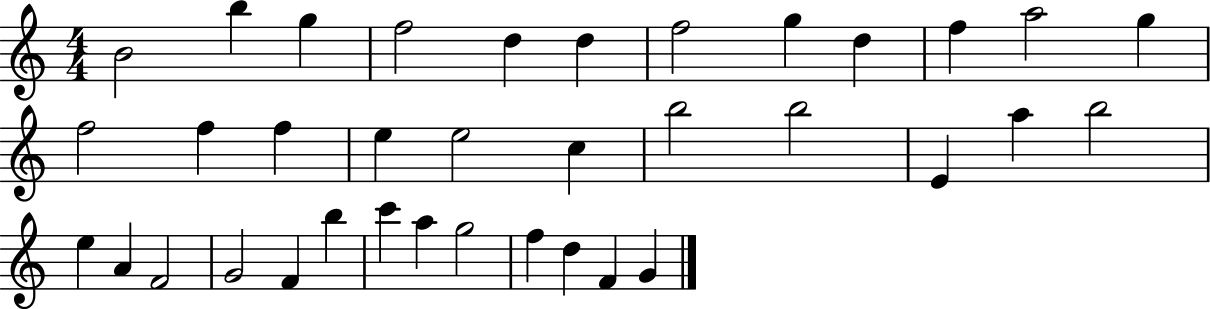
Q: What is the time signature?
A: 4/4